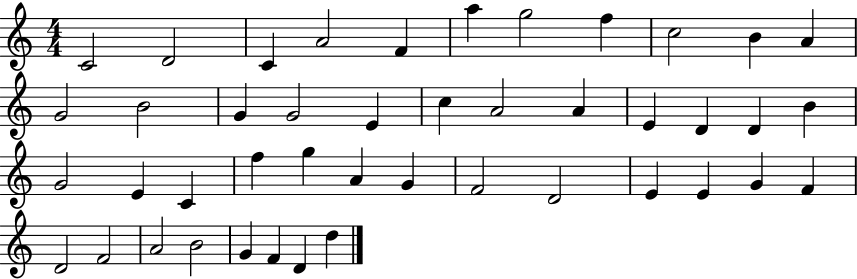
X:1
T:
M:4/4
L:1/8
K:C
C4 D4 | C2 A4 F2 | a2 g4 f2 | c4 B2 A2 |
G4 B4 | G2 G4 E2 | c2 A4 A2 | E2 D2 D2 B2 |
G4 E2 C2 | f2 g2 A2 G2 | F4 D4 | E2 E2 G2 F2 |
D4 F4 | A4 B4 | G2 F2 D2 d2 |]